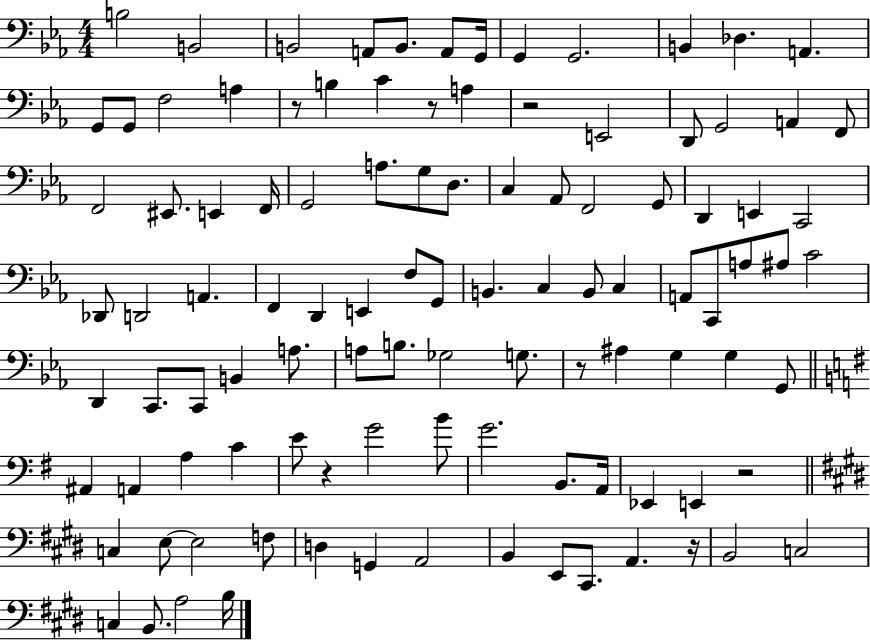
{
  \clef bass
  \numericTimeSignature
  \time 4/4
  \key ees \major
  b2 b,2 | b,2 a,8 b,8. a,8 g,16 | g,4 g,2. | b,4 des4. a,4. | \break g,8 g,8 f2 a4 | r8 b4 c'4 r8 a4 | r2 e,2 | d,8 g,2 a,4 f,8 | \break f,2 eis,8. e,4 f,16 | g,2 a8. g8 d8. | c4 aes,8 f,2 g,8 | d,4 e,4 c,2 | \break des,8 d,2 a,4. | f,4 d,4 e,4 f8 g,8 | b,4. c4 b,8 c4 | a,8 c,8 a8 ais8 c'2 | \break d,4 c,8. c,8 b,4 a8. | a8 b8. ges2 g8. | r8 ais4 g4 g4 g,8 | \bar "||" \break \key g \major ais,4 a,4 a4 c'4 | e'8 r4 g'2 b'8 | g'2. b,8. a,16 | ees,4 e,4 r2 | \break \bar "||" \break \key e \major c4 e8~ e2 f8 | d4 g,4 a,2 | b,4 e,8 cis,8. a,4. r16 | b,2 c2 | \break c4 b,8. a2 b16 | \bar "|."
}